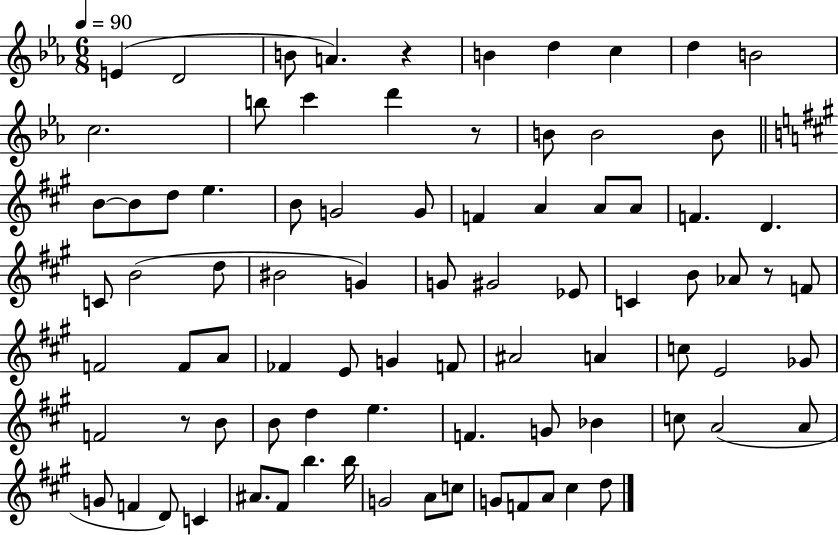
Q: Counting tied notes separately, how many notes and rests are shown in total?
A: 84